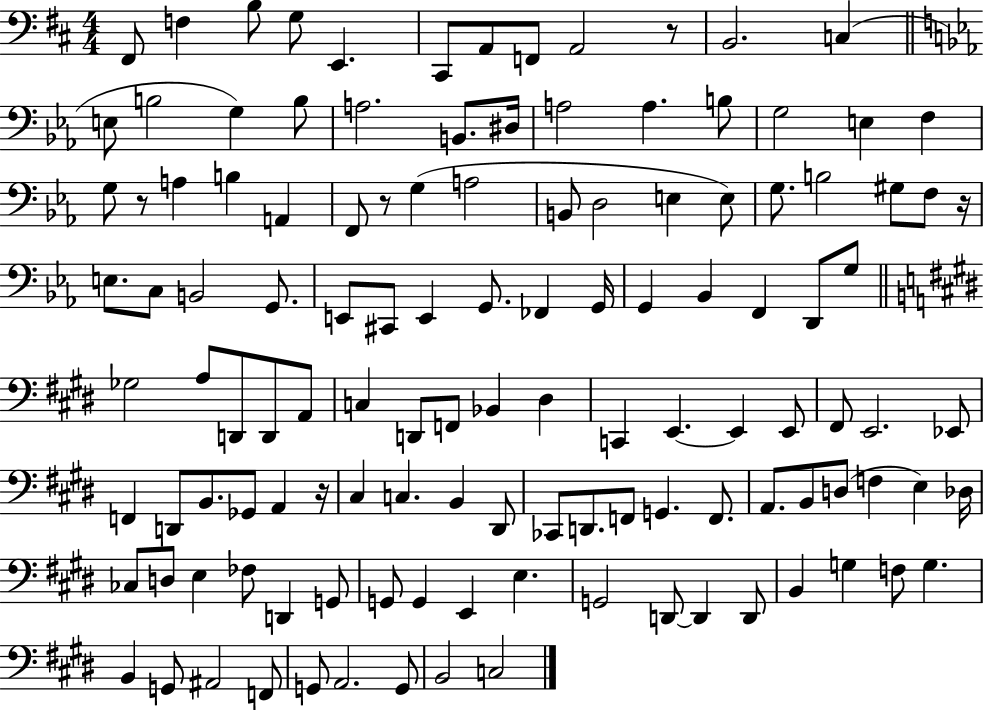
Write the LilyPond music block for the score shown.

{
  \clef bass
  \numericTimeSignature
  \time 4/4
  \key d \major
  fis,8 f4 b8 g8 e,4. | cis,8 a,8 f,8 a,2 r8 | b,2. c4( | \bar "||" \break \key c \minor e8 b2 g4) b8 | a2. b,8. dis16 | a2 a4. b8 | g2 e4 f4 | \break g8 r8 a4 b4 a,4 | f,8 r8 g4( a2 | b,8 d2 e4 e8) | g8. b2 gis8 f8 r16 | \break e8. c8 b,2 g,8. | e,8 cis,8 e,4 g,8. fes,4 g,16 | g,4 bes,4 f,4 d,8 g8 | \bar "||" \break \key e \major ges2 a8 d,8 d,8 a,8 | c4 d,8 f,8 bes,4 dis4 | c,4 e,4.~ e,4 e,8 | fis,8 e,2. ees,8 | \break f,4 d,8 b,8. ges,8 a,4 r16 | cis4 c4. b,4 dis,8 | ces,8 d,8. f,8 g,4. f,8. | a,8. b,8 d8( f4 e4) des16 | \break ces8 d8 e4 fes8 d,4 g,8 | g,8 g,4 e,4 e4. | g,2 d,8~ d,4 d,8 | b,4 g4 f8 g4. | \break b,4 g,8 ais,2 f,8 | g,8 a,2. g,8 | b,2 c2 | \bar "|."
}